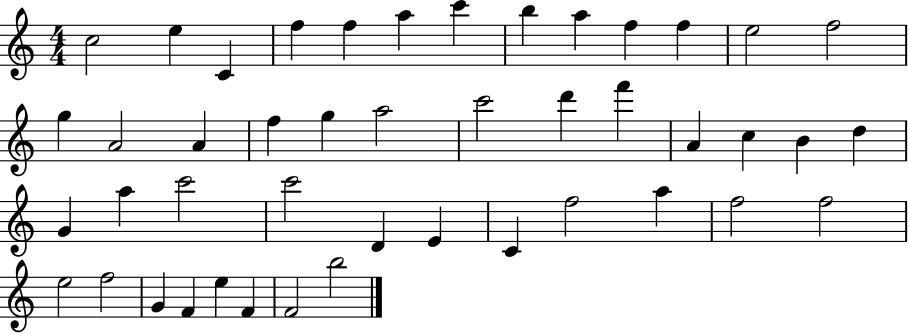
C5/h E5/q C4/q F5/q F5/q A5/q C6/q B5/q A5/q F5/q F5/q E5/h F5/h G5/q A4/h A4/q F5/q G5/q A5/h C6/h D6/q F6/q A4/q C5/q B4/q D5/q G4/q A5/q C6/h C6/h D4/q E4/q C4/q F5/h A5/q F5/h F5/h E5/h F5/h G4/q F4/q E5/q F4/q F4/h B5/h